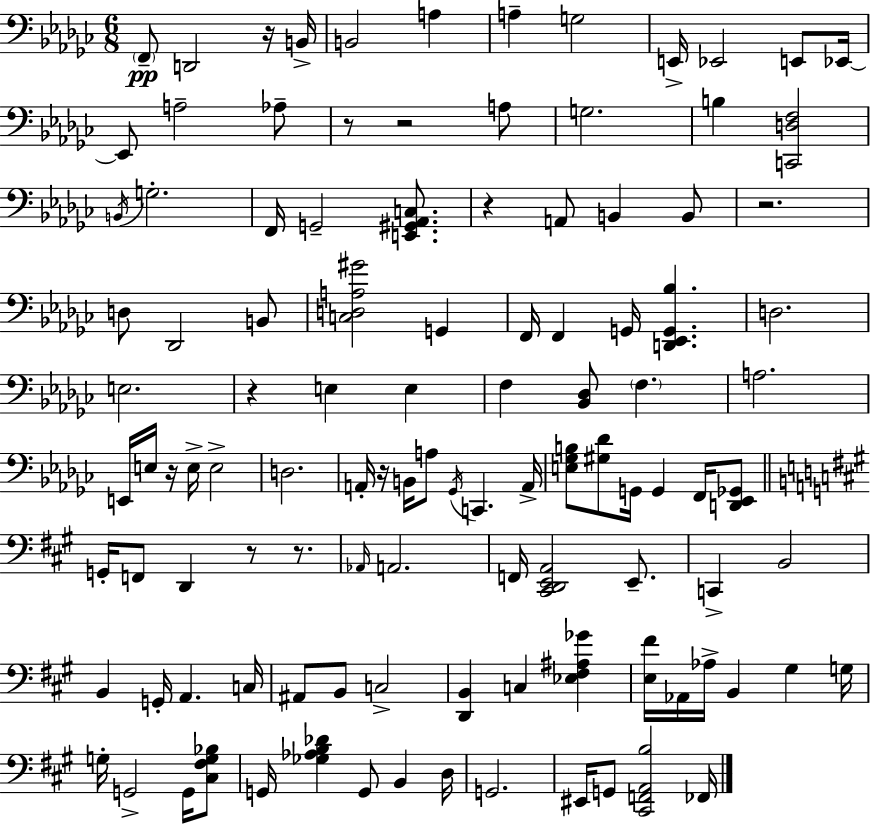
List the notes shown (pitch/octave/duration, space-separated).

F2/e D2/h R/s B2/s B2/h A3/q A3/q G3/h E2/s Eb2/h E2/e Eb2/s Eb2/e A3/h Ab3/e R/e R/h A3/e G3/h. B3/q [C2,D3,F3]/h {B2/s} G3/h. F2/s G2/h [E2,G#2,Ab2,C3]/e. R/q A2/e B2/q B2/e R/h. D3/e Db2/h B2/e [C3,D3,A3,G#4]/h G2/q F2/s F2/q G2/s [D2,Eb2,G2,Bb3]/q. D3/h. E3/h. R/q E3/q E3/q F3/q [Bb2,Db3]/e F3/q. A3/h. E2/s E3/s R/s E3/s E3/h D3/h. A2/s R/s B2/s A3/e {Gb2/s} C2/q. A2/s [E3,Gb3,B3]/e [G#3,Db4]/e G2/s G2/q F2/s [D2,Eb2,Gb2]/e G2/s F2/e D2/q R/e R/e. {Ab2/s} A2/h. F2/s [C#2,D2,E2,A2]/h E2/e. C2/q B2/h B2/q G2/s A2/q. C3/s A#2/e B2/e C3/h [D2,B2]/q C3/q [Eb3,F#3,A#3,Gb4]/q [E3,F#4]/s Ab2/s Ab3/s B2/q G#3/q G3/s G3/s G2/h G2/s [C#3,F#3,G3,Bb3]/e G2/s [Gb3,Ab3,B3,Db4]/q G2/e B2/q D3/s G2/h. E#2/s G2/e [C#2,F2,A2,B3]/h Fb2/s